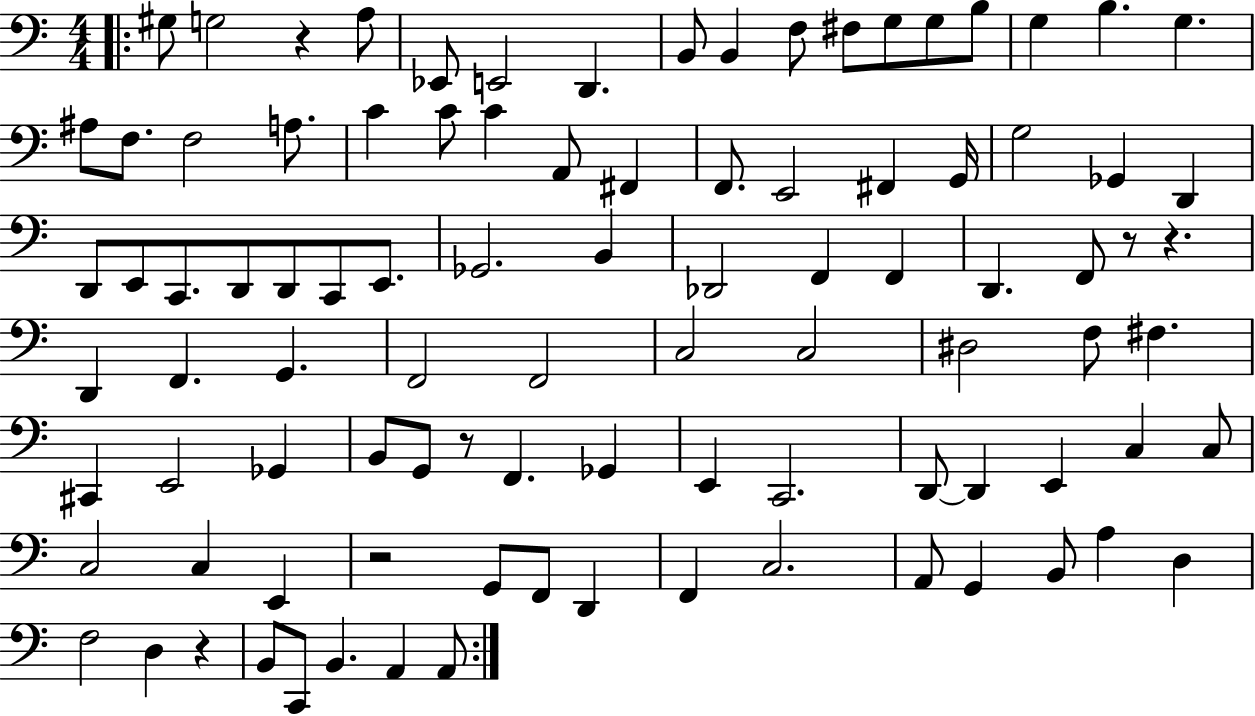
X:1
T:
M:4/4
L:1/8
K:C clef=bass
|: ^G, =G,4 z2 A, | _E,, =E,,4 D,,3 | B,, B,,2 F, ^F, G, G, B, | G,2 B,3 G,3 |
^A, F,3/2 F,4 =A,3/2 | C2 C C2 A,, ^F,,2 | F,,3/2 E,,4 ^F,,2 G,,/2 | G,4 _G,,2 D,,2 |
D,, E,, C,,3/2 D,, D,, C,, E,,3/2 | _G,,6 B,,2 | _D,,4 F,,2 F,,2 | D,,3 F,, z z3 |
D,,2 F,,3 G,,3 | F,,4 F,,4 | C,4 C,4 | ^D,4 F, ^F,3 |
^C,,2 E,,4 _G,,2 | B,, G,, z F,,3 _G,,2 | E,,2 C,,6 | D,,- D,,2 E,,2 C,2 C, |
C,4 C,2 E,,2 | z4 G,, F,, D,,2 | F,,2 C,6 | A,, G,,2 B,, A,2 D,2 |
F,4 D,2 z2 | B,, C,, B,,3 A,,2 A,, :|